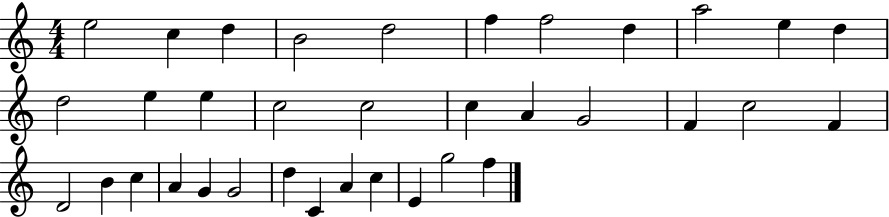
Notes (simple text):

E5/h C5/q D5/q B4/h D5/h F5/q F5/h D5/q A5/h E5/q D5/q D5/h E5/q E5/q C5/h C5/h C5/q A4/q G4/h F4/q C5/h F4/q D4/h B4/q C5/q A4/q G4/q G4/h D5/q C4/q A4/q C5/q E4/q G5/h F5/q